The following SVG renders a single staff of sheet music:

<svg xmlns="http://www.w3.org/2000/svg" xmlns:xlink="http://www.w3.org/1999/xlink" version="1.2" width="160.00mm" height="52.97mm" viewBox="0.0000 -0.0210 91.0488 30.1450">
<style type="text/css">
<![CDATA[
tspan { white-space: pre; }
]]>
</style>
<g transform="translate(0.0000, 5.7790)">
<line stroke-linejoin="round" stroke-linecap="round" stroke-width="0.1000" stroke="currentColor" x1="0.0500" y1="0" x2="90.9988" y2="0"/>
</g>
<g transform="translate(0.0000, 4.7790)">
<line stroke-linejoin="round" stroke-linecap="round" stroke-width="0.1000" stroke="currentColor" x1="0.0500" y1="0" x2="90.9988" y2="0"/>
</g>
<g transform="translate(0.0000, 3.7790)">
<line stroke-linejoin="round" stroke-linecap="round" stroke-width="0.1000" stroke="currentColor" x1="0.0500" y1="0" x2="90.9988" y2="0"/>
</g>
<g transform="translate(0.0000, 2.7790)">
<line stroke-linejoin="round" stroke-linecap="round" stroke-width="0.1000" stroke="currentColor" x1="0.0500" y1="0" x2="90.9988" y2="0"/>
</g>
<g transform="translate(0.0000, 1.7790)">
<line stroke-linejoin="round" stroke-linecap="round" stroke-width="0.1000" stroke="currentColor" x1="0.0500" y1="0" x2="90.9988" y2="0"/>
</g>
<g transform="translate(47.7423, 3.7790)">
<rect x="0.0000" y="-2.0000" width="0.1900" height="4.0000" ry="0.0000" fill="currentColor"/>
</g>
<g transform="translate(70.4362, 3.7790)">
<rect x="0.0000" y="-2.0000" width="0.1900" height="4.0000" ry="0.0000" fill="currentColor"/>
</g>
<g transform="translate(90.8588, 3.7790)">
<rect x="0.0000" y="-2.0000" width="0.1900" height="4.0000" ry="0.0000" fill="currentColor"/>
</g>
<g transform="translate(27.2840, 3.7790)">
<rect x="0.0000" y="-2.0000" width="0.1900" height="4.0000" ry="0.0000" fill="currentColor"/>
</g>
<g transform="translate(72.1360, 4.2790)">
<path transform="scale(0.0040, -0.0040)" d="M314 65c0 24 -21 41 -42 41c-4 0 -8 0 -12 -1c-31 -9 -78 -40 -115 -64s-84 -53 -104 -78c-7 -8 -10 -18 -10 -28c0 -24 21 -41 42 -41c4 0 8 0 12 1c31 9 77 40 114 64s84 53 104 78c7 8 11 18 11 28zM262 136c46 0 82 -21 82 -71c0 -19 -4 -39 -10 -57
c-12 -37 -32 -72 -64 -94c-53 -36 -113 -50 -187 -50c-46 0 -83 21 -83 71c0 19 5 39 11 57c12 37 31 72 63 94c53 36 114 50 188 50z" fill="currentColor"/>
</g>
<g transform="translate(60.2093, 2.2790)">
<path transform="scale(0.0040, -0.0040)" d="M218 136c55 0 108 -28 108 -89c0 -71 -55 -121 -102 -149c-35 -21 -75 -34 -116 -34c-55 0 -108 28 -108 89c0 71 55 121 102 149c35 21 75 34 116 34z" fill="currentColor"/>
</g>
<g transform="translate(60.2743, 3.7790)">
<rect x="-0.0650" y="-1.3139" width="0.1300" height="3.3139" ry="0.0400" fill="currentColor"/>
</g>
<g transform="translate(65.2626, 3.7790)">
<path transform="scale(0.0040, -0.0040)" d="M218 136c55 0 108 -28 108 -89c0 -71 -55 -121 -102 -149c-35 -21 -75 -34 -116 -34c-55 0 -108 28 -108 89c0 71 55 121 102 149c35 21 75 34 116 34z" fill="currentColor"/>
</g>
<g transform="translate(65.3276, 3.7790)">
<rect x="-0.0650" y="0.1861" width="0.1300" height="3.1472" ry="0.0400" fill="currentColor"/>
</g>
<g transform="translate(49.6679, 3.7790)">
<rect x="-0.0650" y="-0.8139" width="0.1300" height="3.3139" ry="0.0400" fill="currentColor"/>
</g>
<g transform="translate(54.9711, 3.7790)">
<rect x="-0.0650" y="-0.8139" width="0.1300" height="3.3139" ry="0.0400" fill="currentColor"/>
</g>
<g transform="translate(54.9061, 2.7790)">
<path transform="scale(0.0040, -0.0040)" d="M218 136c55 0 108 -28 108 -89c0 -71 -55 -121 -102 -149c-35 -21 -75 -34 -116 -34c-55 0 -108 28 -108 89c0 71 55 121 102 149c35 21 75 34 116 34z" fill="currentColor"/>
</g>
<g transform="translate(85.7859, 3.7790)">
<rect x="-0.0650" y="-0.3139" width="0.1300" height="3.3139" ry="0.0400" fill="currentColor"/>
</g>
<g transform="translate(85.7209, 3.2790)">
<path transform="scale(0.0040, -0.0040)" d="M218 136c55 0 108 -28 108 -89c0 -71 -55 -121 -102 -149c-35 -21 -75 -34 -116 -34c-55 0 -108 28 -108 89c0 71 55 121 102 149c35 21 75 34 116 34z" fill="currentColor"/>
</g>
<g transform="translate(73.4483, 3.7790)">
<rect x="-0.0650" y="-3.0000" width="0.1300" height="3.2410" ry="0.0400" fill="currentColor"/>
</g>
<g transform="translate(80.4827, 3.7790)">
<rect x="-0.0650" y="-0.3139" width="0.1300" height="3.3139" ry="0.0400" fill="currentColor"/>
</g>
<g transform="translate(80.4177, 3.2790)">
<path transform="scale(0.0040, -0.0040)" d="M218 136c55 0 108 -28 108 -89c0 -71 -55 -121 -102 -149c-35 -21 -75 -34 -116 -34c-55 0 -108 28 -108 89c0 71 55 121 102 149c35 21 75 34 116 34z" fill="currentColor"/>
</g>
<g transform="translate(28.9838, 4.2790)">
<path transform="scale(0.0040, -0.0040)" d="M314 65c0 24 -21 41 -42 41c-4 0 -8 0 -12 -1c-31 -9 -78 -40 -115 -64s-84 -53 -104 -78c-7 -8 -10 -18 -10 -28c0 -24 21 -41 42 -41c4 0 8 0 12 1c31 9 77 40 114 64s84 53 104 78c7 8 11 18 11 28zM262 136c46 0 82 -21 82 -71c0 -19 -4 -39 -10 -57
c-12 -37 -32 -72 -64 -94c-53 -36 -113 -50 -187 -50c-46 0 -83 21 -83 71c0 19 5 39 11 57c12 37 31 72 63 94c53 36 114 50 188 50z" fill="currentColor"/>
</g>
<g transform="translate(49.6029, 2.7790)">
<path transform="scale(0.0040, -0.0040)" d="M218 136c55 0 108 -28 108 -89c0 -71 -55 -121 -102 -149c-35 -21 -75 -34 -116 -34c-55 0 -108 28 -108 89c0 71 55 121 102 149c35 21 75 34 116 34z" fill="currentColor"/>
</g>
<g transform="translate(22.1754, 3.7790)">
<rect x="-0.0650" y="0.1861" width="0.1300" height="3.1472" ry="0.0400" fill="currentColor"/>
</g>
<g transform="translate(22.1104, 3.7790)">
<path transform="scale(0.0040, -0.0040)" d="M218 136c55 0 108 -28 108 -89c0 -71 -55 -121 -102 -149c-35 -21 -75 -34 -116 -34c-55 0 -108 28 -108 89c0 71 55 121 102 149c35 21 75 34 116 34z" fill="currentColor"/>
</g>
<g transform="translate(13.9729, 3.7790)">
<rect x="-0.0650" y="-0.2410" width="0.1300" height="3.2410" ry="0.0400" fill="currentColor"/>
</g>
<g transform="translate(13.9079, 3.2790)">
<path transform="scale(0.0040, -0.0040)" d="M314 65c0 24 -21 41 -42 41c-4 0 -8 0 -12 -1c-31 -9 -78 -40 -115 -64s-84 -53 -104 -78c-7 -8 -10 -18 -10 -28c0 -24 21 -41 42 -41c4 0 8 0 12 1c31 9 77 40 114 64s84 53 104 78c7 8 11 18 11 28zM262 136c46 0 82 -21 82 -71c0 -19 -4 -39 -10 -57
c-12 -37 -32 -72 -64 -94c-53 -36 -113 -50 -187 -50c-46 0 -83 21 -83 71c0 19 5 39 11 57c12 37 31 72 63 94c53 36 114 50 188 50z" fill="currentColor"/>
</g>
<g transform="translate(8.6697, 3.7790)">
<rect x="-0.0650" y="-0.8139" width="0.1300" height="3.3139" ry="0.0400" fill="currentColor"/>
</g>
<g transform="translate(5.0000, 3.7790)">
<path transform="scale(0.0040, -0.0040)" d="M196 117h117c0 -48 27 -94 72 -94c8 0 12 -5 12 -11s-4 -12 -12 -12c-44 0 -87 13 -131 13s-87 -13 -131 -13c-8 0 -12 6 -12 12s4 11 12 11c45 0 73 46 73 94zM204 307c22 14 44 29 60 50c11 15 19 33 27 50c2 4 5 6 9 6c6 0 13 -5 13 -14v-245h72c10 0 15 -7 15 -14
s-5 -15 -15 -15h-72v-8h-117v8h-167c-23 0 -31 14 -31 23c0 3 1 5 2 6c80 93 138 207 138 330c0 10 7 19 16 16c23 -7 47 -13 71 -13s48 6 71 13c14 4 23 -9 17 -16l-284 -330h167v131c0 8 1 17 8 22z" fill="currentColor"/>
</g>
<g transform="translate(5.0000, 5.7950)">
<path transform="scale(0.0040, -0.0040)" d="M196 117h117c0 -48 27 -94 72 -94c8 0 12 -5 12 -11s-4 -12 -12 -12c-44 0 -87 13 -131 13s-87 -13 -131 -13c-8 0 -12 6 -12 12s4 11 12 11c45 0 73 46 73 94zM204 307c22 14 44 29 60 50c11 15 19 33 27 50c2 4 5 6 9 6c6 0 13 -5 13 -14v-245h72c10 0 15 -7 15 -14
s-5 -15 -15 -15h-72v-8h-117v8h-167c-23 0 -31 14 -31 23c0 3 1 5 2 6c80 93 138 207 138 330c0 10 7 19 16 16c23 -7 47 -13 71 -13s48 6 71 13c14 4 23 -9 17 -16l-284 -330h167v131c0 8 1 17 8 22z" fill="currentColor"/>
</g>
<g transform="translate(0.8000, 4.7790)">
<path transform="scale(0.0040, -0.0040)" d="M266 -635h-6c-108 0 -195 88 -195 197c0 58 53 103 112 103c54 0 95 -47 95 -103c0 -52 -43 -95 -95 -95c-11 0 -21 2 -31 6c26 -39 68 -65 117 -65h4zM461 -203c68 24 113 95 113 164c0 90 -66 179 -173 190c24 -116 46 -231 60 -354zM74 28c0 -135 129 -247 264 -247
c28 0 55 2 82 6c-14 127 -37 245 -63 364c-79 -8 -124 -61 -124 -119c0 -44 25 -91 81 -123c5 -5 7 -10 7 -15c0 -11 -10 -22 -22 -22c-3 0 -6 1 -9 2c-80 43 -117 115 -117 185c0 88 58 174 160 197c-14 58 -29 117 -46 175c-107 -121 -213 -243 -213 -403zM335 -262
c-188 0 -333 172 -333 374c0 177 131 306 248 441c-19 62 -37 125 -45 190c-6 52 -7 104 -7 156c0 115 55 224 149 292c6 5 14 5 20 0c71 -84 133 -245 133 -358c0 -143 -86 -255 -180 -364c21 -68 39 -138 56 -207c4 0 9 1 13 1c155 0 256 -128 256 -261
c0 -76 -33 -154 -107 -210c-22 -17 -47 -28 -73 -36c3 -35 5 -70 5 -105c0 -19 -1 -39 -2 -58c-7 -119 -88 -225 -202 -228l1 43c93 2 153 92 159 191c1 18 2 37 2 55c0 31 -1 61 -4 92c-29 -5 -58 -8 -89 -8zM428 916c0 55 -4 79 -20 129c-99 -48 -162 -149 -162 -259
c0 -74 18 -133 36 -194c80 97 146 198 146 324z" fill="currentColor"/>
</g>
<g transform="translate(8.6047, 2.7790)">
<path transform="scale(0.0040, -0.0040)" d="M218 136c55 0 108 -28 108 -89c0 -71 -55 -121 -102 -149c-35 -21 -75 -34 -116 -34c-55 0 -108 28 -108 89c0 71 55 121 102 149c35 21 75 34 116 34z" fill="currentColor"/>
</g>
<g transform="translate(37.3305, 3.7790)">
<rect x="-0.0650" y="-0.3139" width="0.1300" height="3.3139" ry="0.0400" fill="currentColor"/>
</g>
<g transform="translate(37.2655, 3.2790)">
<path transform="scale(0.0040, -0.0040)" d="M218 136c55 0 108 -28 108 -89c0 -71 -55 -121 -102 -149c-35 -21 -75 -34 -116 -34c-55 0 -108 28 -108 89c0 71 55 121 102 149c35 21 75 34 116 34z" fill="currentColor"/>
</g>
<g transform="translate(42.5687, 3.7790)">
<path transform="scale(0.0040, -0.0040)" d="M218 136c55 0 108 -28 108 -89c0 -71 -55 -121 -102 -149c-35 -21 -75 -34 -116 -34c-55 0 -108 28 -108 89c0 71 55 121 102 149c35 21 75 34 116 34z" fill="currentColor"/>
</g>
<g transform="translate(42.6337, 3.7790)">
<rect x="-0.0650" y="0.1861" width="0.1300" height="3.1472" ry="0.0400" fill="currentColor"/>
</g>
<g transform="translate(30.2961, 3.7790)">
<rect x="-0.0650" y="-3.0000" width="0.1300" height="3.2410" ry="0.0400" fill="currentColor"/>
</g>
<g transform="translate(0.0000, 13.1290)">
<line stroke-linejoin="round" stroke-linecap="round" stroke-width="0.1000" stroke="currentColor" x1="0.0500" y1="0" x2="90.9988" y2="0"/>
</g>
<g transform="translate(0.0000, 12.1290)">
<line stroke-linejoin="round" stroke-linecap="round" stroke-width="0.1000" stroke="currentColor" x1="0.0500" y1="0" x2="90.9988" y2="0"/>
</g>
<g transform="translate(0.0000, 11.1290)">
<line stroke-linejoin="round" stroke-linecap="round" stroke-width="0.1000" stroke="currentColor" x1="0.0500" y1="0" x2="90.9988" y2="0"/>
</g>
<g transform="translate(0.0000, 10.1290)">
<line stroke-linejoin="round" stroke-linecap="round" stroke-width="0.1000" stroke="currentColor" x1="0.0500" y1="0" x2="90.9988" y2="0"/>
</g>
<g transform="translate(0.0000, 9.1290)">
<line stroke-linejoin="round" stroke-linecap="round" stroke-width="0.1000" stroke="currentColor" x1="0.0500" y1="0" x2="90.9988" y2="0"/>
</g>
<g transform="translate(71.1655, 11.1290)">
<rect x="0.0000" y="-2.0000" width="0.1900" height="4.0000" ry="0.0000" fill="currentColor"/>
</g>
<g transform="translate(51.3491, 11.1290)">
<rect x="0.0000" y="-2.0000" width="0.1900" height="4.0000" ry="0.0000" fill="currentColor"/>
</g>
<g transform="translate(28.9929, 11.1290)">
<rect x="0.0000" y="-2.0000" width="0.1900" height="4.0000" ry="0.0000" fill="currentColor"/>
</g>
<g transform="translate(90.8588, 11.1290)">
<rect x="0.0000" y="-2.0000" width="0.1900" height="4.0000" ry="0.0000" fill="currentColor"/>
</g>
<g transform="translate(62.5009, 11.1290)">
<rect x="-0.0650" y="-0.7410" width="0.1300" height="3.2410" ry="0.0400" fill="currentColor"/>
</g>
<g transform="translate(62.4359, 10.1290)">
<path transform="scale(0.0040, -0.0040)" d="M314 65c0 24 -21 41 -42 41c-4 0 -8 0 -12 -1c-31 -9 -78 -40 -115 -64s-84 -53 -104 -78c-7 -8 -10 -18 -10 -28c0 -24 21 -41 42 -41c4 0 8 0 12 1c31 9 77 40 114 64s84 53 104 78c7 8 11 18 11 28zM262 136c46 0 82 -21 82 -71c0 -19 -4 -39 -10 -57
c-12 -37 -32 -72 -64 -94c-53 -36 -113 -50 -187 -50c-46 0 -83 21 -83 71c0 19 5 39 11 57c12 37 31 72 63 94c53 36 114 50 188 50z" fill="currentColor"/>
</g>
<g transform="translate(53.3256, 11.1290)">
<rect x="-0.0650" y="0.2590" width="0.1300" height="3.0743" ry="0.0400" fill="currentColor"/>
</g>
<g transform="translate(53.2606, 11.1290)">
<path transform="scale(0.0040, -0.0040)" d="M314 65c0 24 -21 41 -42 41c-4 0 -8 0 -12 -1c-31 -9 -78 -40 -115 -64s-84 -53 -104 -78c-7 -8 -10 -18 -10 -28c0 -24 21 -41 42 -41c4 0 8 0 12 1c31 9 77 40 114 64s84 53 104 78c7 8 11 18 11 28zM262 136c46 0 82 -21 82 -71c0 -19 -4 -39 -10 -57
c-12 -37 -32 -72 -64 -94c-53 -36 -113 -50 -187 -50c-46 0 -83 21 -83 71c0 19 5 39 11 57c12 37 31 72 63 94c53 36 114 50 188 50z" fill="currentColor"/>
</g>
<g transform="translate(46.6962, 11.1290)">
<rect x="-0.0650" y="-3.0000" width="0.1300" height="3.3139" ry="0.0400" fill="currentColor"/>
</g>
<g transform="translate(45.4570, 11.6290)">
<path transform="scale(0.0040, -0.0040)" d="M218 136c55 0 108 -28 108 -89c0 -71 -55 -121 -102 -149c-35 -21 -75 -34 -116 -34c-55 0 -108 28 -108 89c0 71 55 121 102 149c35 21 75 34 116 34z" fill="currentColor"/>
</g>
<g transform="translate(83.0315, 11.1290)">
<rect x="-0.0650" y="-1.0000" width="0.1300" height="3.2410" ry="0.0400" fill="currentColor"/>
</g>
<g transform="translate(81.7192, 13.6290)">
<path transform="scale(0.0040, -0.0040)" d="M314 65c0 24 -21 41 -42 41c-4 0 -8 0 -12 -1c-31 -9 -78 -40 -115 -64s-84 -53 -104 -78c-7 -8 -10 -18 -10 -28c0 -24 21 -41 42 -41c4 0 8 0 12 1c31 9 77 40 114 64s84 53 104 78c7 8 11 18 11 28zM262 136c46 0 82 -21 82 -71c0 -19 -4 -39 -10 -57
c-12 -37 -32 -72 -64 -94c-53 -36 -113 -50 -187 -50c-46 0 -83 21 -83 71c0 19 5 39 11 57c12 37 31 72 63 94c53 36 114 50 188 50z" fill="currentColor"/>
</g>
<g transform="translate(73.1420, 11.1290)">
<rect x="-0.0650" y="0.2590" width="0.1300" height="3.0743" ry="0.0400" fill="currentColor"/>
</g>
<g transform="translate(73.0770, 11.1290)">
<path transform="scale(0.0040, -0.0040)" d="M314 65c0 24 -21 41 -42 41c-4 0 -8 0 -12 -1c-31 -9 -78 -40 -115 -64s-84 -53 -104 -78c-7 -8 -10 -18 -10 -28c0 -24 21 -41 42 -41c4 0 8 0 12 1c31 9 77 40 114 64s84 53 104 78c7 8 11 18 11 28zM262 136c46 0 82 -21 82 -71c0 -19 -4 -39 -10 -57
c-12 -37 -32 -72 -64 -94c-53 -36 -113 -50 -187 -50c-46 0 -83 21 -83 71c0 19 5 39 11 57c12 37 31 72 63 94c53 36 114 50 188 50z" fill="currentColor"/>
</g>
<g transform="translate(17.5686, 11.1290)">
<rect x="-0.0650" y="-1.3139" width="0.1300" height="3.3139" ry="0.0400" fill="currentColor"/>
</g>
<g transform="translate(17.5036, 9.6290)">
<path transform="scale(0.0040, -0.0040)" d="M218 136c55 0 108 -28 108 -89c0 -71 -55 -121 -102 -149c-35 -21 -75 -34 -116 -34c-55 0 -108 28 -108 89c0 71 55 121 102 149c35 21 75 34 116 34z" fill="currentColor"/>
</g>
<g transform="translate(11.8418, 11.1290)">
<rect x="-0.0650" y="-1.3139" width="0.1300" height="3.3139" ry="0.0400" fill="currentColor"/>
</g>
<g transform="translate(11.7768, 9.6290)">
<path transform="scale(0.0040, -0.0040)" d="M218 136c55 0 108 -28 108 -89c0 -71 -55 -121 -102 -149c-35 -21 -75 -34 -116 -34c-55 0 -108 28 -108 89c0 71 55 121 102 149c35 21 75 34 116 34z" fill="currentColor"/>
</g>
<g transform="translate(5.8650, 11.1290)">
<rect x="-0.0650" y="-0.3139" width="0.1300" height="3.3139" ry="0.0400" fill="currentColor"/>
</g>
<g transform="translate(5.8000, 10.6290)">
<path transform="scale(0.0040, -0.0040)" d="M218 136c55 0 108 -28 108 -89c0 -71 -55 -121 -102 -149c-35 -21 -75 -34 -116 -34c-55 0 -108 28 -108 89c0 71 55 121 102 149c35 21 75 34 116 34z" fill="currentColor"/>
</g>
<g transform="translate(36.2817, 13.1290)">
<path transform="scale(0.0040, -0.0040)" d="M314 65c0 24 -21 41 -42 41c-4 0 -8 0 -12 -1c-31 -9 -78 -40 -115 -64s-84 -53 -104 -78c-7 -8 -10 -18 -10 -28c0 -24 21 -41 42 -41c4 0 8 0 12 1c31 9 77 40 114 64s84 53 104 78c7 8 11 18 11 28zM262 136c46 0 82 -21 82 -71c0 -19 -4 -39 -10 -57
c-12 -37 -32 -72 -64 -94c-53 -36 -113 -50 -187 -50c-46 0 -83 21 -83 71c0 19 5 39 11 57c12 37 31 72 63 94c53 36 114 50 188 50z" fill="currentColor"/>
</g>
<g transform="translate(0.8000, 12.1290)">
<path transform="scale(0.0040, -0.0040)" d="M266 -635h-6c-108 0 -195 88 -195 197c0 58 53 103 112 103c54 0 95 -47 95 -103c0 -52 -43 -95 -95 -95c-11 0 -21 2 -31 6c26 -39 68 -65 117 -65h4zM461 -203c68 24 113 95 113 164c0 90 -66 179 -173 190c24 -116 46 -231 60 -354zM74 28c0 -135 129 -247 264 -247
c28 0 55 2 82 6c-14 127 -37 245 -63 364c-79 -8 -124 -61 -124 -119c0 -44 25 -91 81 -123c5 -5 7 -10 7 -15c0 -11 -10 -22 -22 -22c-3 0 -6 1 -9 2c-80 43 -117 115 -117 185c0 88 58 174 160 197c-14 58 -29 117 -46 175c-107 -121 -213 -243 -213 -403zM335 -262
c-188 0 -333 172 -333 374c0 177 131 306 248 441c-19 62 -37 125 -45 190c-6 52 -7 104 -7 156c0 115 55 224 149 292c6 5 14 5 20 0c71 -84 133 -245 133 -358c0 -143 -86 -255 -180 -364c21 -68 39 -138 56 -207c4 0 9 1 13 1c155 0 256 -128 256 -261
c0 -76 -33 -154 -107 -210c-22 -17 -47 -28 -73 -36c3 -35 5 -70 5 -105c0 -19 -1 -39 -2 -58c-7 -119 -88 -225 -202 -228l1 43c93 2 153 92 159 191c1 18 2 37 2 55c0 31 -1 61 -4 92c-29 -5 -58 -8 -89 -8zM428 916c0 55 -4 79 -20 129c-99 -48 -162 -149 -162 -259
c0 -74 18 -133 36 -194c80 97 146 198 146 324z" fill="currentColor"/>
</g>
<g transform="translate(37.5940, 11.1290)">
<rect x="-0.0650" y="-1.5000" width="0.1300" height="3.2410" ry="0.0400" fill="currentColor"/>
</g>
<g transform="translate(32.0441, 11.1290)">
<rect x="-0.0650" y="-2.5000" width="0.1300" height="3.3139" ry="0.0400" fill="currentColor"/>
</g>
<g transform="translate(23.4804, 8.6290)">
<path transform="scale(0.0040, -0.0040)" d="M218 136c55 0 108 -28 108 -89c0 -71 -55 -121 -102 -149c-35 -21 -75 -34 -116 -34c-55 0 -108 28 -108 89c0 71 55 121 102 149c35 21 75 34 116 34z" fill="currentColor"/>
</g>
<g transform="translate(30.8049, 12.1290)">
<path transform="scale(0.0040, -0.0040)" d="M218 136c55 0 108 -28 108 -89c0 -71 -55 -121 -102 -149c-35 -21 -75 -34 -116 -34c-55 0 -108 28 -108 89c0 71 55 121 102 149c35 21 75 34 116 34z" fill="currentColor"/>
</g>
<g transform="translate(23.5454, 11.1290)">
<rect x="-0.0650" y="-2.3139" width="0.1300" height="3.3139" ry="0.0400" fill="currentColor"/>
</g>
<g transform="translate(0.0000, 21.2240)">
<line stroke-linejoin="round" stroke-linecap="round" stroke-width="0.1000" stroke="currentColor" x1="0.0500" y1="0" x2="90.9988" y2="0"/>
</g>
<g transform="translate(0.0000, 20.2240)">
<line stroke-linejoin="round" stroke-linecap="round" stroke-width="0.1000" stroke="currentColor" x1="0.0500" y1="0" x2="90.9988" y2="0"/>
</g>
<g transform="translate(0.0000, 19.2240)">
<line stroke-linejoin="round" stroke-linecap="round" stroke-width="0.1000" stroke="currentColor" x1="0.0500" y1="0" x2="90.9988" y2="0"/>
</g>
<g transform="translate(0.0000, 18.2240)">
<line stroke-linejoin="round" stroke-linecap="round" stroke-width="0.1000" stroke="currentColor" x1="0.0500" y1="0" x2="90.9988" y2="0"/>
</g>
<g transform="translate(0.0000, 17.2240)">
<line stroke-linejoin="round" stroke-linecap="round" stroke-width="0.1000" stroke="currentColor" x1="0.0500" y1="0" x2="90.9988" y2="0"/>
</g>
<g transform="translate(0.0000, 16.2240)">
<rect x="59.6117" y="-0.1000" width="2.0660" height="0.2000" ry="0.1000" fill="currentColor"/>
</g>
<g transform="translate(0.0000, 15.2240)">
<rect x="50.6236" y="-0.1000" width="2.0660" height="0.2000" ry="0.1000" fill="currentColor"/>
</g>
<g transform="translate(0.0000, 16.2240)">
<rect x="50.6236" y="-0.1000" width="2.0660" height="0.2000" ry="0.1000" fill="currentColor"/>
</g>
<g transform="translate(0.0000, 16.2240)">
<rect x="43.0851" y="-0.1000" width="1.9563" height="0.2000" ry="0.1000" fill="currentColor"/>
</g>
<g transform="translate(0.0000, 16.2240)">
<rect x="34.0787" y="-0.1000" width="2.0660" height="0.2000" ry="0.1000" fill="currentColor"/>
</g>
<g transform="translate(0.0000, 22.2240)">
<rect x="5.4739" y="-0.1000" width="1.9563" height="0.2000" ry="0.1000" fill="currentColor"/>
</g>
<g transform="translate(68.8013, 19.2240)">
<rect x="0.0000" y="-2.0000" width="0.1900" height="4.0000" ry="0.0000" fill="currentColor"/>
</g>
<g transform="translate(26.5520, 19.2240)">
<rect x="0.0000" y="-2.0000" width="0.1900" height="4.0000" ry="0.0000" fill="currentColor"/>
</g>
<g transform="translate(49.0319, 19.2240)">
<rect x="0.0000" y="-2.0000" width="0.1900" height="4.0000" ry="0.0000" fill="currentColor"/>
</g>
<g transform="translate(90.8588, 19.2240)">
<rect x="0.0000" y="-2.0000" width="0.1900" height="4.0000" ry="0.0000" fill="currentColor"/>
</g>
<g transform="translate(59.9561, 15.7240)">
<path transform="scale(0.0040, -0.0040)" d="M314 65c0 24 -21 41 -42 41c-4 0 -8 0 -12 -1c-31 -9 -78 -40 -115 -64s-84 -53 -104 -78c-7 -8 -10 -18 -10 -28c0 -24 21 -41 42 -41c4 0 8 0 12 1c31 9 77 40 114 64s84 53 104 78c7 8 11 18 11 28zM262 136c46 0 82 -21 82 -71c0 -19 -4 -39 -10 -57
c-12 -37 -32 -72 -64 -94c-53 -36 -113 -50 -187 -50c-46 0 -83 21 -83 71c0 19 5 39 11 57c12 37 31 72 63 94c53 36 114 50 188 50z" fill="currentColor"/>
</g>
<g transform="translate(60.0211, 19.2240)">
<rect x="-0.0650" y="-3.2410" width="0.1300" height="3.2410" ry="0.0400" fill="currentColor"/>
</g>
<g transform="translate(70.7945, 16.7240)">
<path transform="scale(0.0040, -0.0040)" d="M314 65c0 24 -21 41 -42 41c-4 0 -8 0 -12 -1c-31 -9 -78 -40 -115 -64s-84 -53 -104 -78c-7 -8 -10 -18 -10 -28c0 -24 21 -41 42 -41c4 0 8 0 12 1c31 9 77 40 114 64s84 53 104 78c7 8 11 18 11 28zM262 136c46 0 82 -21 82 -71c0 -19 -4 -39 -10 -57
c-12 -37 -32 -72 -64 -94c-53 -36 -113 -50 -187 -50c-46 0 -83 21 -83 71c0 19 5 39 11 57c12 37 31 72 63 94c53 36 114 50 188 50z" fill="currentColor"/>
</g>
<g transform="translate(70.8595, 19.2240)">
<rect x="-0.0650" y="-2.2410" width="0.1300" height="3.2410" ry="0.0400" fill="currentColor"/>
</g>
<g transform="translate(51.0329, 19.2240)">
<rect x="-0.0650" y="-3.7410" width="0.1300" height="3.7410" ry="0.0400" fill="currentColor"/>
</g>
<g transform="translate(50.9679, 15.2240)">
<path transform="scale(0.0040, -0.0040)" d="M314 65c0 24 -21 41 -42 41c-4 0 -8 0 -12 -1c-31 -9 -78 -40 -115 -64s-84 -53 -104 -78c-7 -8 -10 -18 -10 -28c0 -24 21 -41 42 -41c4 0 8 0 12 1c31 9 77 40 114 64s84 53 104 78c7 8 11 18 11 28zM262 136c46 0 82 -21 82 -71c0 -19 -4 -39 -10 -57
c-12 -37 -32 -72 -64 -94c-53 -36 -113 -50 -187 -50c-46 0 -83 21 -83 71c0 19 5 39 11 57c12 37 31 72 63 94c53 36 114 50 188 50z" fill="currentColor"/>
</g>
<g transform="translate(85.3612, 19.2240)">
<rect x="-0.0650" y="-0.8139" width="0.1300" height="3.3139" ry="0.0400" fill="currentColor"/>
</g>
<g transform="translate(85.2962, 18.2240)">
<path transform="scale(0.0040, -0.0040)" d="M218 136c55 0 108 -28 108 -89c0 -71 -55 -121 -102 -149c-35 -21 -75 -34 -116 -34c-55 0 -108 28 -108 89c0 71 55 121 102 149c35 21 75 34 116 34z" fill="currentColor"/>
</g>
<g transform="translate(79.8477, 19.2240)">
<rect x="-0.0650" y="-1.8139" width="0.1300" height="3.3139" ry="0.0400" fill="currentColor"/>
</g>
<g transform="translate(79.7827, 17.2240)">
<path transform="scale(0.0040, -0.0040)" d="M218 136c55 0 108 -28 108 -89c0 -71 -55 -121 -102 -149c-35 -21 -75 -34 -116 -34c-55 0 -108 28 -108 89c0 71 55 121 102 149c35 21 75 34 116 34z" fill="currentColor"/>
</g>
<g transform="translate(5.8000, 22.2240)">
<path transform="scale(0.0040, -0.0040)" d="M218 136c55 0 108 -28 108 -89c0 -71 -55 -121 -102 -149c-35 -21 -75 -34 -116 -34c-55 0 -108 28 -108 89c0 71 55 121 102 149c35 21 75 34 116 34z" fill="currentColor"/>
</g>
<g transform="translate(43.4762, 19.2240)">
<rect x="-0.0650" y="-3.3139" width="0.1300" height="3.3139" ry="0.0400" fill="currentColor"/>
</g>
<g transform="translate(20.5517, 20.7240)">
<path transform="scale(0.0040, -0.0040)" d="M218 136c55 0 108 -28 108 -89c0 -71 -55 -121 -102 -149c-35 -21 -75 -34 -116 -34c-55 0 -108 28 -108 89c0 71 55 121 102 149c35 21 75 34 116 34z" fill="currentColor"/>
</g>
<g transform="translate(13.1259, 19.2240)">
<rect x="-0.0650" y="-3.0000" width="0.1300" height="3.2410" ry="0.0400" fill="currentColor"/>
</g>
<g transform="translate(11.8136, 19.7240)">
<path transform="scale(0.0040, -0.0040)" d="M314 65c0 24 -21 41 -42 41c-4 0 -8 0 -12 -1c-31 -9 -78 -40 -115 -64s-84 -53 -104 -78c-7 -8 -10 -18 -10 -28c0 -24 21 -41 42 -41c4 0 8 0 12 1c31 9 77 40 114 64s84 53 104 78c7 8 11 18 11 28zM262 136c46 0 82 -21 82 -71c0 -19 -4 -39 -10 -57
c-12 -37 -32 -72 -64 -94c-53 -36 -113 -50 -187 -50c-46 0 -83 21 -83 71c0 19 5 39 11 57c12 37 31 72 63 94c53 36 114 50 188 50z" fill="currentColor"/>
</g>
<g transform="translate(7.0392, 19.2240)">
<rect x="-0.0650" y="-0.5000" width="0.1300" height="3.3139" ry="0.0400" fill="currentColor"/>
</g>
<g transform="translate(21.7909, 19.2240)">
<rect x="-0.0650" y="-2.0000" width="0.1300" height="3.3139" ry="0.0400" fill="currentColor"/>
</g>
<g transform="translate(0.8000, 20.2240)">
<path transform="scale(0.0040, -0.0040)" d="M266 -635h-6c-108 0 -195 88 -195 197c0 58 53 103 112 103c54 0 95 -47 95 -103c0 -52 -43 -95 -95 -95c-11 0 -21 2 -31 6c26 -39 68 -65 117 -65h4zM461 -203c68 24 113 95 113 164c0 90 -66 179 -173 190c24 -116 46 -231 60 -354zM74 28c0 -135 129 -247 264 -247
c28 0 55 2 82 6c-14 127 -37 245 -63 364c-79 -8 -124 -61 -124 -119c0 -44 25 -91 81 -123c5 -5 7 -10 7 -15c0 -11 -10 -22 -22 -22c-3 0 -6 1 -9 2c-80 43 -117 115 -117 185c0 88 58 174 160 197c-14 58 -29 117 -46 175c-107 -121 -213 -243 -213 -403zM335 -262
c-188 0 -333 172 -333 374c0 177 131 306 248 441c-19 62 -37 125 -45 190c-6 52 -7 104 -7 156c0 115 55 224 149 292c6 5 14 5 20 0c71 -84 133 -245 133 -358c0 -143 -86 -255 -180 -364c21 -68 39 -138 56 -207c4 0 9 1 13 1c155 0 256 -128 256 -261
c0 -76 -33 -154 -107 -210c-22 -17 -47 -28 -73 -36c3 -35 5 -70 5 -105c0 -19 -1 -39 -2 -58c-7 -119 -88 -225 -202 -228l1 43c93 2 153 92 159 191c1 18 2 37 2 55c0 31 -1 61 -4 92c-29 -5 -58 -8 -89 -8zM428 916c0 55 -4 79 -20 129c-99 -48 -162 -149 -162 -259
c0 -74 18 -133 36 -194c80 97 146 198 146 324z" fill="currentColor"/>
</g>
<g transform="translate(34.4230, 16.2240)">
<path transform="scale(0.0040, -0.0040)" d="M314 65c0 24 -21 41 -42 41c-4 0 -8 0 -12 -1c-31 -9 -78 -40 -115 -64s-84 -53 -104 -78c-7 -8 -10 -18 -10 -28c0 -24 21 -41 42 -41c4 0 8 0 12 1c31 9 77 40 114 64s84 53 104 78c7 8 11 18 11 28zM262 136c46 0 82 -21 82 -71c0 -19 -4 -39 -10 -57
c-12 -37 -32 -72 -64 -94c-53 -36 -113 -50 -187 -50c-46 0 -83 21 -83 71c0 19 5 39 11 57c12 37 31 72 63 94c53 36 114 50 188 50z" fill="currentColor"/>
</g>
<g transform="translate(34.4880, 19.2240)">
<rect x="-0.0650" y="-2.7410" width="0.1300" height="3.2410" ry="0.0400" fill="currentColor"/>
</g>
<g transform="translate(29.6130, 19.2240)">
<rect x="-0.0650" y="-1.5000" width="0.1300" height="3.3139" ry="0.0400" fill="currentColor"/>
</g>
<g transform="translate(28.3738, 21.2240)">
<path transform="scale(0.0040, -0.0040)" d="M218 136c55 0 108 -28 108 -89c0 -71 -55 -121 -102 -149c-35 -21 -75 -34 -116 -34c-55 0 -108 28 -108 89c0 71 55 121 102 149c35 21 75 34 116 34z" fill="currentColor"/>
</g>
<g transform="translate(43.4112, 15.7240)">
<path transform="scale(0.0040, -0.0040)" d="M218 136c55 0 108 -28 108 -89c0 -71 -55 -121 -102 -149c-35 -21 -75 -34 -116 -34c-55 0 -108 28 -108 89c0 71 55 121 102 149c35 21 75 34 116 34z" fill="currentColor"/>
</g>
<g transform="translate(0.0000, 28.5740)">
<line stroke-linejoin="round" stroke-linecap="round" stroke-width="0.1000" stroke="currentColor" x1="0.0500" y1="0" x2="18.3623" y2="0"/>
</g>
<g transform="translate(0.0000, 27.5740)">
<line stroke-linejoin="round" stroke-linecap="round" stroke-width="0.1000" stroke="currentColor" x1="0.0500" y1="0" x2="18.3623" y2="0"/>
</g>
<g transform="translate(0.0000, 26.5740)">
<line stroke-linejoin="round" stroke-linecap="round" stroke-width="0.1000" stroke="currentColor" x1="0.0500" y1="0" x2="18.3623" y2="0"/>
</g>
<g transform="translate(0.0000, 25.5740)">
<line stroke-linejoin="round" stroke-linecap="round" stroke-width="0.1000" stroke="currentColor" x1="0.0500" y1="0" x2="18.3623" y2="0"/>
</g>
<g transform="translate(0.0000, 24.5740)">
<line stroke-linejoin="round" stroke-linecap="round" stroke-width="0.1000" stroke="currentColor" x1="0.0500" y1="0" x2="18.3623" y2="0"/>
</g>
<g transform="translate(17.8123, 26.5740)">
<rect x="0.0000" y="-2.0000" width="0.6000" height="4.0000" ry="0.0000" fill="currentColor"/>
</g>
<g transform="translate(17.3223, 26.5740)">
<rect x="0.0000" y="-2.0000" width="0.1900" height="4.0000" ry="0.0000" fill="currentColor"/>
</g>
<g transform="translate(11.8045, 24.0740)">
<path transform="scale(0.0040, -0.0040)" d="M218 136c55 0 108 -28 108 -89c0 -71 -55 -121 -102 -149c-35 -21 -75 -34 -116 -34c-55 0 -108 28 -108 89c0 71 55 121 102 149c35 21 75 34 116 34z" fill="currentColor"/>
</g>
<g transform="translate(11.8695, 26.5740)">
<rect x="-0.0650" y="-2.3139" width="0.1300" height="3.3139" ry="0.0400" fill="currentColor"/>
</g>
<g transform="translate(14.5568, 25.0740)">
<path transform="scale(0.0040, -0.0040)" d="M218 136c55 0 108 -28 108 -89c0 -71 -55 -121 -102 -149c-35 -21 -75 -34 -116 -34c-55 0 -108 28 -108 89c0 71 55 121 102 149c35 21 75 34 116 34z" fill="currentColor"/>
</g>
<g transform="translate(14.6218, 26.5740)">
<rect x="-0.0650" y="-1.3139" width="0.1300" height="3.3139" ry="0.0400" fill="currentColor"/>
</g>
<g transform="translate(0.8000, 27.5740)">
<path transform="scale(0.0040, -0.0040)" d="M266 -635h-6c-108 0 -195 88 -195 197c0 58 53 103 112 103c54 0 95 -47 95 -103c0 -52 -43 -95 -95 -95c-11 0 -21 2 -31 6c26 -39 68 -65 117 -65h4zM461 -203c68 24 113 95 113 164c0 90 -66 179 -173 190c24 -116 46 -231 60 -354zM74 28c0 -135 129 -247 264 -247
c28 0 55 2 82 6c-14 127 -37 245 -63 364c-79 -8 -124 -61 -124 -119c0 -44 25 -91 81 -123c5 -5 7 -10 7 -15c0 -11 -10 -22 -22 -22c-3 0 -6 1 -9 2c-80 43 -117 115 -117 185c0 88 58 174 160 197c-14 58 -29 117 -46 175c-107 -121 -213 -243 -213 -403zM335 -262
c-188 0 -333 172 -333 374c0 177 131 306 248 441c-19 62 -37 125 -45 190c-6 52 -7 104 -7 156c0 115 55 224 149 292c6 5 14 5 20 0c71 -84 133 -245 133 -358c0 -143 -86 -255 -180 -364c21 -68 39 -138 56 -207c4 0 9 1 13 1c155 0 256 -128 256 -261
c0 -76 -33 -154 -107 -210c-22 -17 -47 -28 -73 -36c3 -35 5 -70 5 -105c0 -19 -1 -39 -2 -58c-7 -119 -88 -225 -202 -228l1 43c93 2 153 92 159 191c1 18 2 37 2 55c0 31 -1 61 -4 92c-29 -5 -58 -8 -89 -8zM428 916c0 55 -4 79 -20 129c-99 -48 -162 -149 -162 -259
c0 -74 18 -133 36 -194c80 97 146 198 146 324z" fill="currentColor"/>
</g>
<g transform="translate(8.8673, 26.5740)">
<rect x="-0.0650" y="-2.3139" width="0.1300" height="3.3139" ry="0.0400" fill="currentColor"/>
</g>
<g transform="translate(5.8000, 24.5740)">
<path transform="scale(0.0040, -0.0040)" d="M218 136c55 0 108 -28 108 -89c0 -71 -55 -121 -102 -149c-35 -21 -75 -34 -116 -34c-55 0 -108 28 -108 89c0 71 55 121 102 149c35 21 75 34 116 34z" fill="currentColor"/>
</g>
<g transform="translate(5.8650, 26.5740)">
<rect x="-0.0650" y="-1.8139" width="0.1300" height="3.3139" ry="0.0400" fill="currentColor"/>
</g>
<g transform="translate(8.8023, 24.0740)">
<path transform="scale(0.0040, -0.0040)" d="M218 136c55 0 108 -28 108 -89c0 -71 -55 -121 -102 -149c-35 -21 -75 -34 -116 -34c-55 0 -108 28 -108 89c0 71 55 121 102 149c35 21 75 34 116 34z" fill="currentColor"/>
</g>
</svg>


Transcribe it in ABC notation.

X:1
T:
M:4/4
L:1/8
K:C
d2 c4 B2 | A4 c2 B2 | d2 d2 e2 B2 | A4 c2 c2 |
c2 e2 e2 g2 | G2 E4 A2 | B4 d4 | B4 D4 |
C2 A4 F2 | E2 a4 b2 | c'4 b4 | g4 f2 d2 |
f2 g2 g2 e2 |]